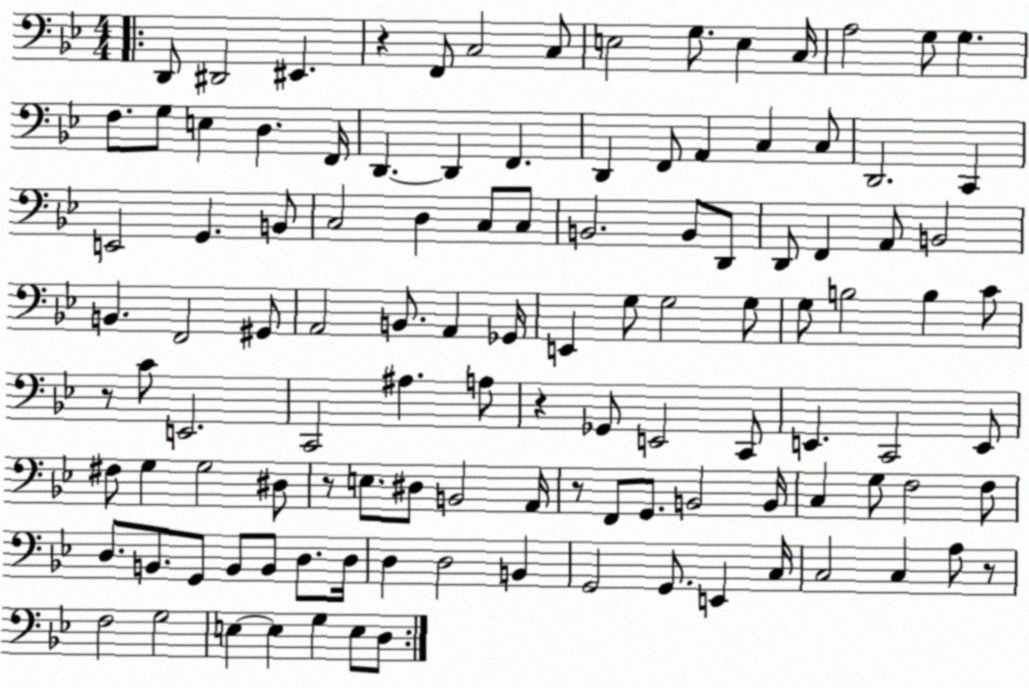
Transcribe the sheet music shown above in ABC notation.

X:1
T:
M:4/4
L:1/8
K:Bb clef=bass
|: D,, ^D,,4 ^E,,3 | z2 F,, C,4 C, | =E,4 G,3/2 =E,2 C,/2 | A,4 G, G,3 |
F,3/2 G, =E,2 D,3 F,,/2 | D,,3- D,,2 F,,3 | D,,2 F,, A,,2 C,2 C, | D,,6 C,,2 |
=E,,4 G,,3 =B,, | C,4 D,2 C, C, | =B,,6 =B,, D,, | D,, F,,2 A,, =B,,4 |
=B,,3 F,,4 ^G,, | A,,4 =B,,3/2 A,,2 _G,,/2 | =E,,2 G, G,4 G, | G, =B,4 =B,2 C |
z C =E,,6 | C,,4 ^A,3 =A, | z2 _G,, =E,,4 C,, | =E,,3 C,,4 =E,, |
^F, G,2 G,4 ^D, | z =E,3/2 ^D, =B,,4 A,,/2 | z F,, G,,3/2 =B,,4 =B,,/2 | C,2 G, F,4 F, |
D,3/2 =B,,3/2 G,, =B,, =B,, D,3/2 D,/2 | D,2 D,4 =B,,2 | G,,4 G,,3/2 =E,,2 C,/2 | C,4 C,2 A, z |
F,4 G,4 | =E,2- =E,2 G,2 =E, D, :|